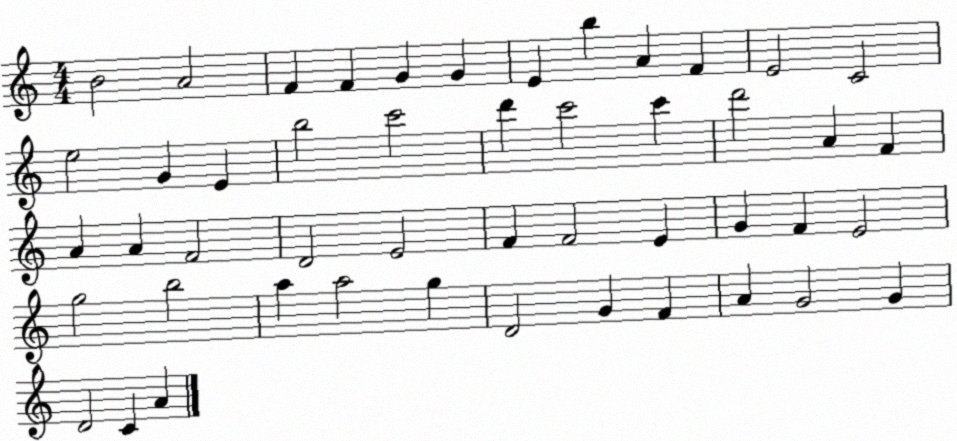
X:1
T:
M:4/4
L:1/8
K:C
B4 A4 | F2 F2 G2 G2 | E2 b2 A2 F2 | E4 C4 |
e4 G2 E2 | b4 c'4 | d'2 c'4 c'2 | d'4 A2 F2 |
A2 A2 F4 | D4 E4 | F2 F4 E2 | G2 F2 E4 |
g4 b4 | a2 a4 g2 | D4 G2 F2 | A2 G4 G2 |
D4 C2 A2 |]